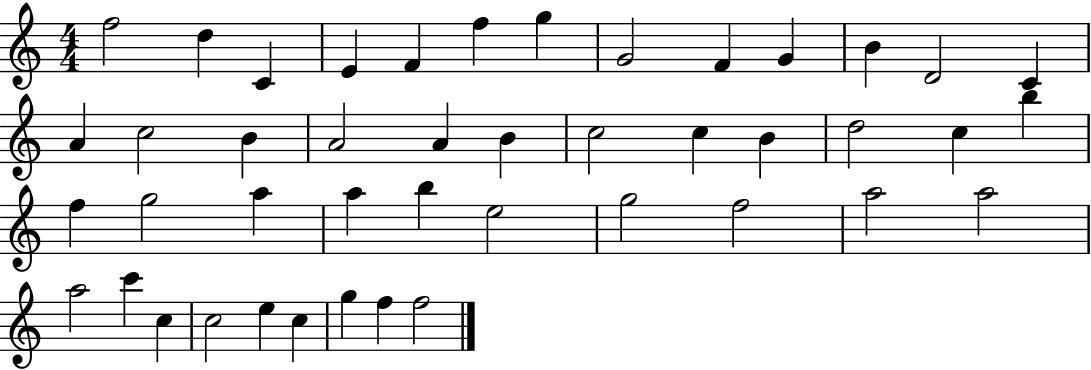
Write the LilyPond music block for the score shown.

{
  \clef treble
  \numericTimeSignature
  \time 4/4
  \key c \major
  f''2 d''4 c'4 | e'4 f'4 f''4 g''4 | g'2 f'4 g'4 | b'4 d'2 c'4 | \break a'4 c''2 b'4 | a'2 a'4 b'4 | c''2 c''4 b'4 | d''2 c''4 b''4 | \break f''4 g''2 a''4 | a''4 b''4 e''2 | g''2 f''2 | a''2 a''2 | \break a''2 c'''4 c''4 | c''2 e''4 c''4 | g''4 f''4 f''2 | \bar "|."
}